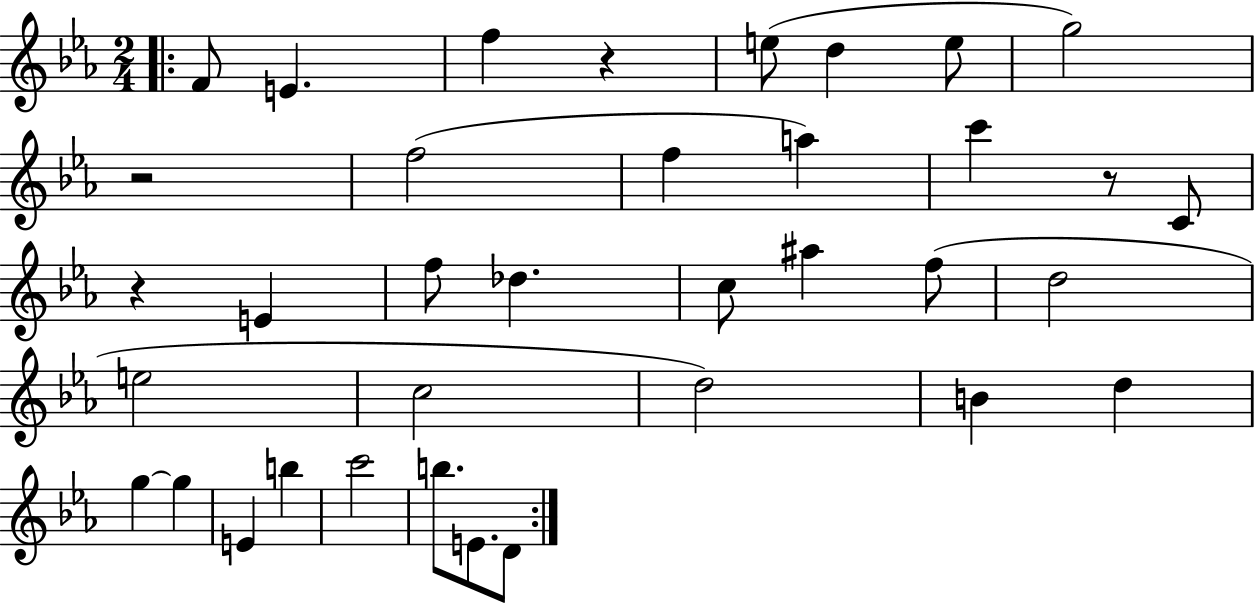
{
  \clef treble
  \numericTimeSignature
  \time 2/4
  \key ees \major
  \repeat volta 2 { \bar ".|:" f'8 e'4. | f''4 r4 | e''8( d''4 e''8 | g''2) | \break r2 | f''2( | f''4 a''4) | c'''4 r8 c'8 | \break r4 e'4 | f''8 des''4. | c''8 ais''4 f''8( | d''2 | \break e''2 | c''2 | d''2) | b'4 d''4 | \break g''4~ g''4 | e'4 b''4 | c'''2 | b''8. e'8. d'8 | \break }
}